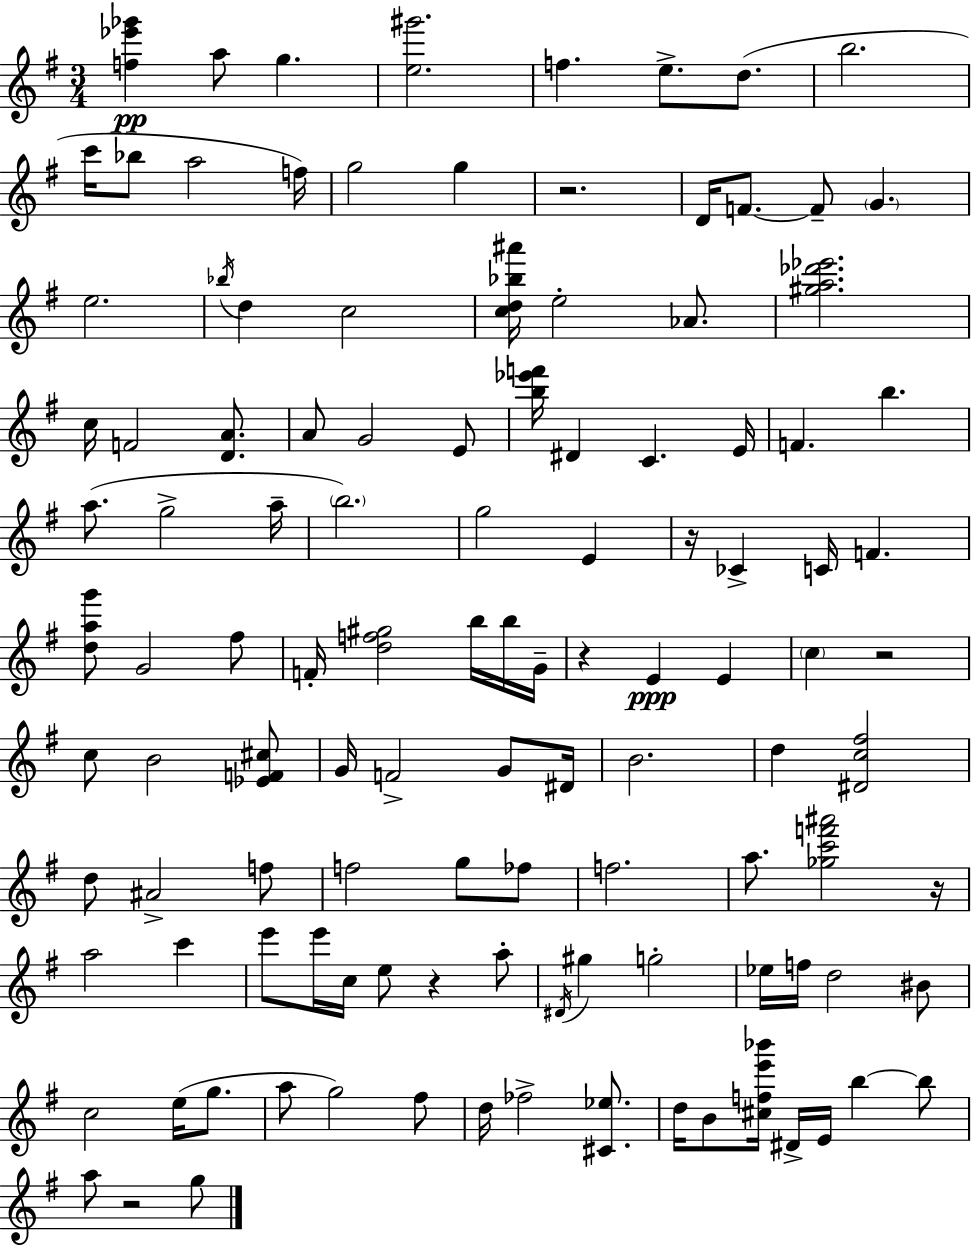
[F5,Eb6,Gb6]/q A5/e G5/q. [E5,G#6]/h. F5/q. E5/e. D5/e. B5/h. C6/s Bb5/e A5/h F5/s G5/h G5/q R/h. D4/s F4/e. F4/e G4/q. E5/h. {Bb5/s} D5/q C5/h [C5,D5,Bb5,A#6]/s E5/h Ab4/e. [G#5,A5,Db6,Eb6]/h. C5/s F4/h [D4,A4]/e. A4/e G4/h E4/e [B5,Eb6,F6]/s D#4/q C4/q. E4/s F4/q. B5/q. A5/e. G5/h A5/s B5/h. G5/h E4/q R/s Cb4/q C4/s F4/q. [D5,A5,G6]/e G4/h F#5/e F4/s [D5,F5,G#5]/h B5/s B5/s G4/s R/q E4/q E4/q C5/q R/h C5/e B4/h [Eb4,F4,C#5]/e G4/s F4/h G4/e D#4/s B4/h. D5/q [D#4,C5,F#5]/h D5/e A#4/h F5/e F5/h G5/e Fb5/e F5/h. A5/e. [Gb5,C6,F6,A#6]/h R/s A5/h C6/q E6/e E6/s C5/s E5/e R/q A5/e {D#4/s} G#5/q G5/h Eb5/s F5/s D5/h B#4/e C5/h E5/s G5/e. A5/e G5/h F#5/e D5/s Fb5/h [C#4,Eb5]/e. D5/s B4/e [C#5,F5,E6,Bb6]/s D#4/s E4/s B5/q B5/e A5/e R/h G5/e